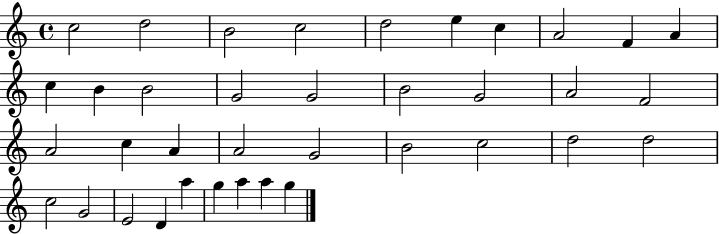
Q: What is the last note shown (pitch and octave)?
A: G5